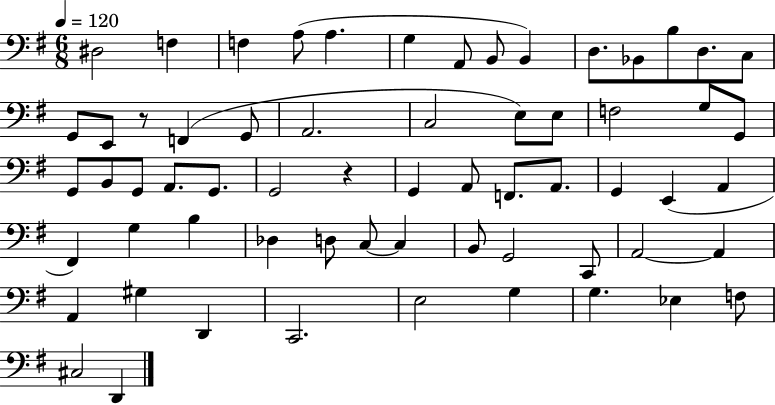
{
  \clef bass
  \numericTimeSignature
  \time 6/8
  \key g \major
  \tempo 4 = 120
  dis2 f4 | f4 a8( a4. | g4 a,8 b,8 b,4) | d8. bes,8 b8 d8. c8 | \break g,8 e,8 r8 f,4( g,8 | a,2. | c2 e8) e8 | f2 g8 g,8 | \break g,8 b,8 g,8 a,8. g,8. | g,2 r4 | g,4 a,8 f,8. a,8. | g,4 e,4( a,4 | \break fis,4) g4 b4 | des4 d8 c8~ c4 | b,8 g,2 c,8 | a,2~ a,4 | \break a,4 gis4 d,4 | c,2. | e2 g4 | g4. ees4 f8 | \break cis2 d,4 | \bar "|."
}